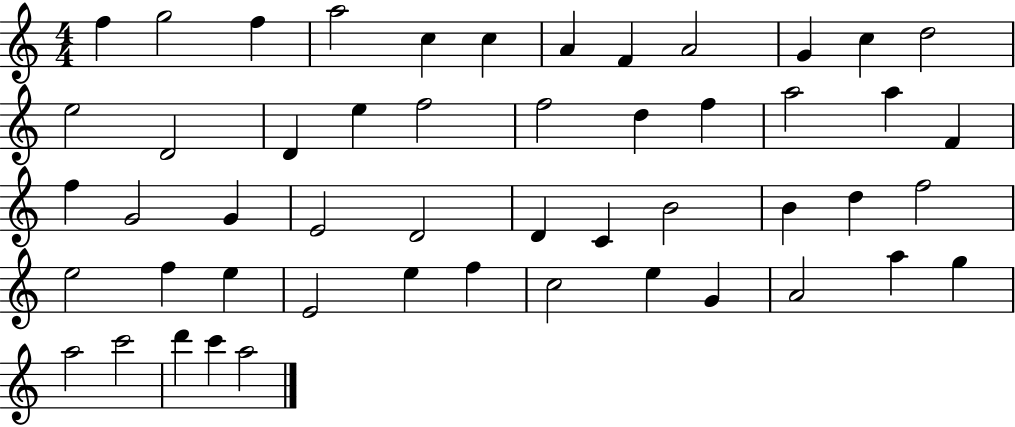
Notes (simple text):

F5/q G5/h F5/q A5/h C5/q C5/q A4/q F4/q A4/h G4/q C5/q D5/h E5/h D4/h D4/q E5/q F5/h F5/h D5/q F5/q A5/h A5/q F4/q F5/q G4/h G4/q E4/h D4/h D4/q C4/q B4/h B4/q D5/q F5/h E5/h F5/q E5/q E4/h E5/q F5/q C5/h E5/q G4/q A4/h A5/q G5/q A5/h C6/h D6/q C6/q A5/h